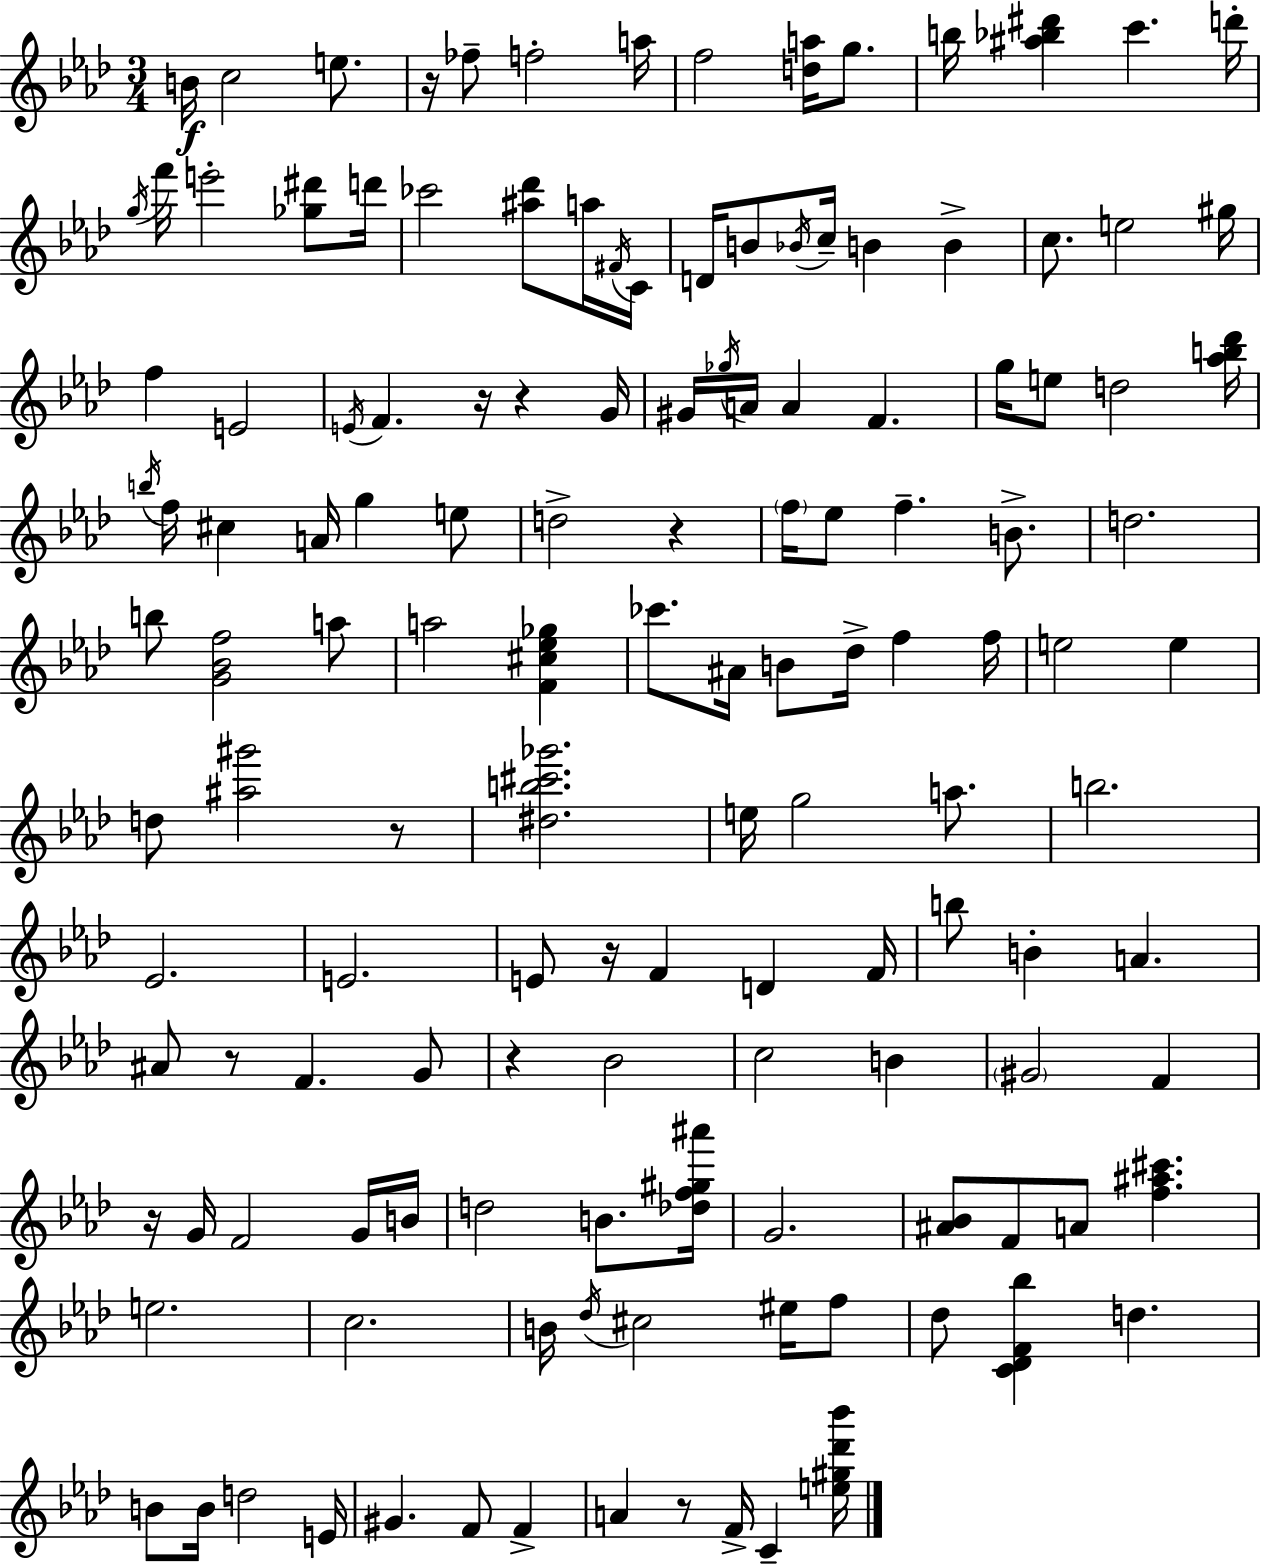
B4/s C5/h E5/e. R/s Fb5/e F5/h A5/s F5/h [D5,A5]/s G5/e. B5/s [A#5,Bb5,D#6]/q C6/q. D6/s {G5/s} F6/s E6/h [Gb5,D#6]/e D6/s Cb6/h [A#5,Db6]/e A5/s {F#4/s} C4/s D4/s B4/e {Bb4/s} C5/s B4/q B4/q C5/e. E5/h G#5/s F5/q E4/h {E4/s} F4/q. R/s R/q G4/s G#4/s {Gb5/s} A4/s A4/q F4/q. G5/s E5/e D5/h [Ab5,B5,Db6]/s {B5/s} F5/s C#5/q A4/s G5/q E5/e D5/h R/q F5/s Eb5/e F5/q. B4/e. D5/h. B5/e [G4,Bb4,F5]/h A5/e A5/h [F4,C#5,Eb5,Gb5]/q Cb6/e. A#4/s B4/e Db5/s F5/q F5/s E5/h E5/q D5/e [A#5,G#6]/h R/e [D#5,B5,C#6,Gb6]/h. E5/s G5/h A5/e. B5/h. Eb4/h. E4/h. E4/e R/s F4/q D4/q F4/s B5/e B4/q A4/q. A#4/e R/e F4/q. G4/e R/q Bb4/h C5/h B4/q G#4/h F4/q R/s G4/s F4/h G4/s B4/s D5/h B4/e. [Db5,F5,G#5,A#6]/s G4/h. [A#4,Bb4]/e F4/e A4/e [F5,A#5,C#6]/q. E5/h. C5/h. B4/s {Db5/s} C#5/h E#5/s F5/e Db5/e [C4,Db4,F4,Bb5]/q D5/q. B4/e B4/s D5/h E4/s G#4/q. F4/e F4/q A4/q R/e F4/s C4/q [E5,G#5,Db6,Bb6]/s